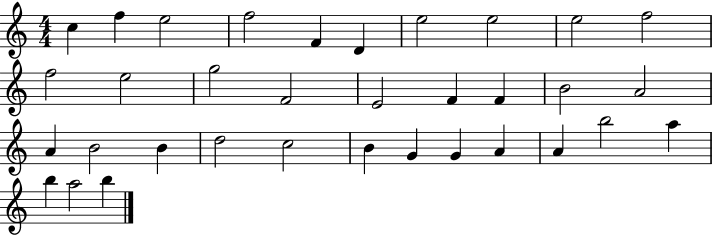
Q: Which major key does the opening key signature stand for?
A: C major